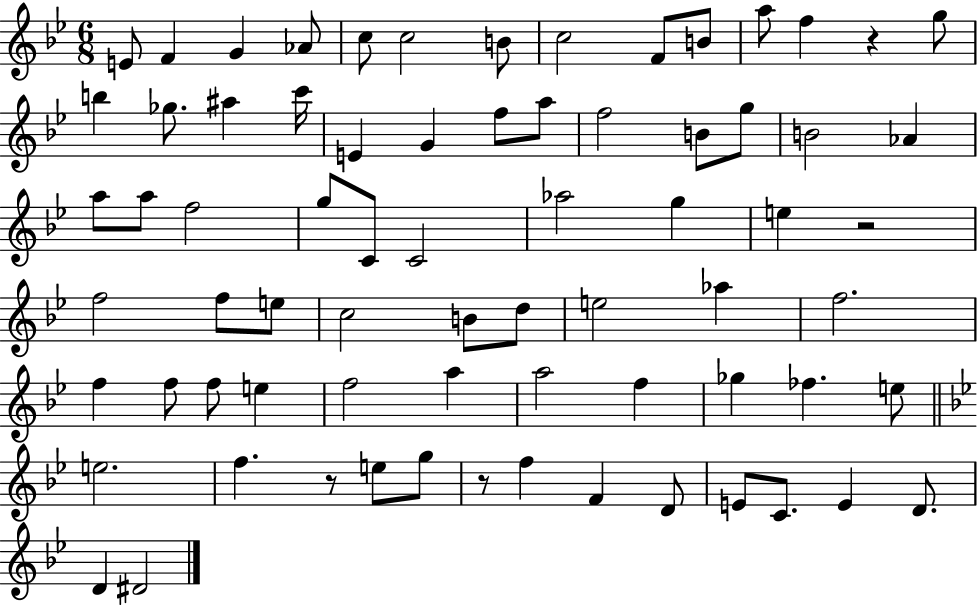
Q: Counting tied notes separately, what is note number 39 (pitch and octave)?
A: C5